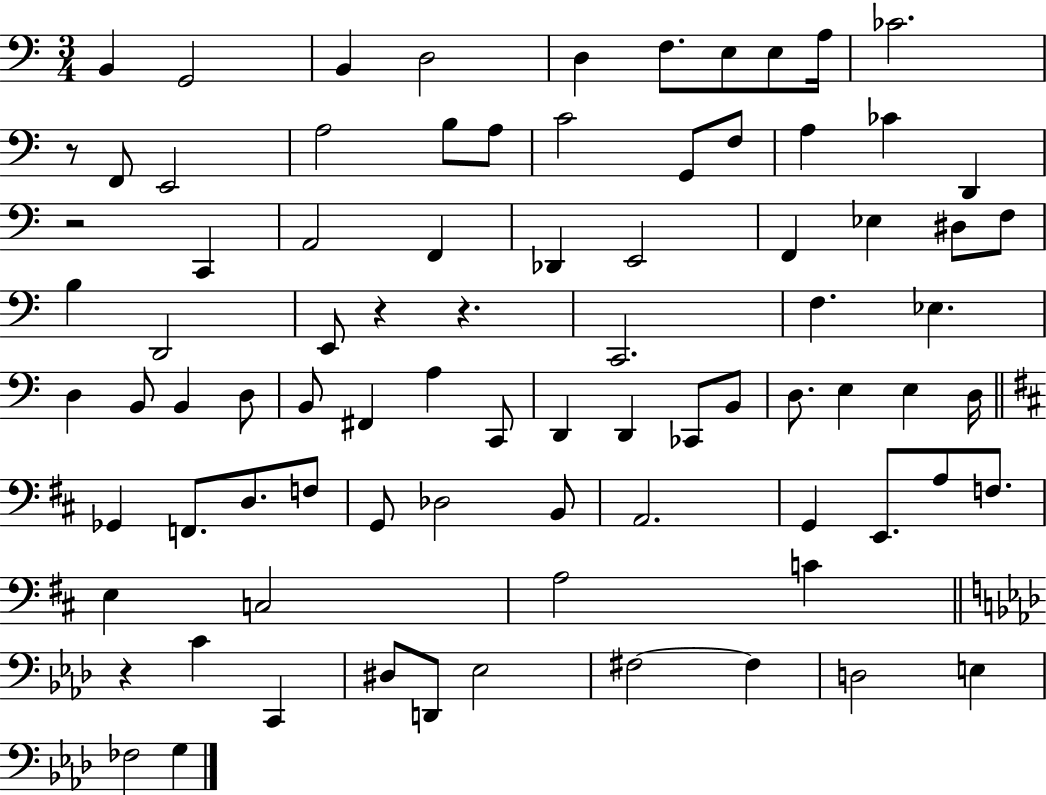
B2/q G2/h B2/q D3/h D3/q F3/e. E3/e E3/e A3/s Cb4/h. R/e F2/e E2/h A3/h B3/e A3/e C4/h G2/e F3/e A3/q Cb4/q D2/q R/h C2/q A2/h F2/q Db2/q E2/h F2/q Eb3/q D#3/e F3/e B3/q D2/h E2/e R/q R/q. C2/h. F3/q. Eb3/q. D3/q B2/e B2/q D3/e B2/e F#2/q A3/q C2/e D2/q D2/q Cb2/e B2/e D3/e. E3/q E3/q D3/s Gb2/q F2/e. D3/e. F3/e G2/e Db3/h B2/e A2/h. G2/q E2/e. A3/e F3/e. E3/q C3/h A3/h C4/q R/q C4/q C2/q D#3/e D2/e Eb3/h F#3/h F#3/q D3/h E3/q Fb3/h G3/q